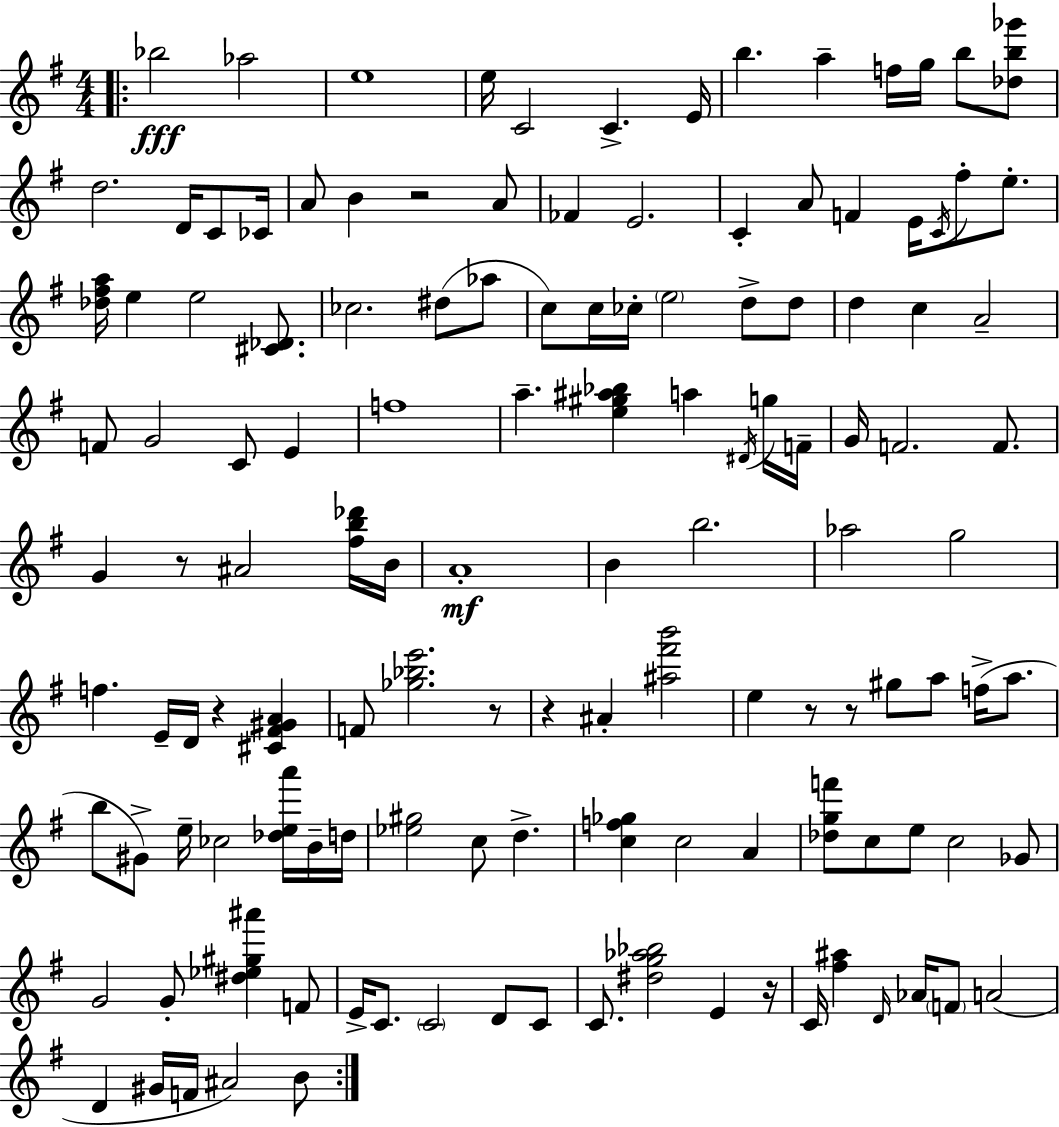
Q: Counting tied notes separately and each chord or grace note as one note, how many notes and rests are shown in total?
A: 130